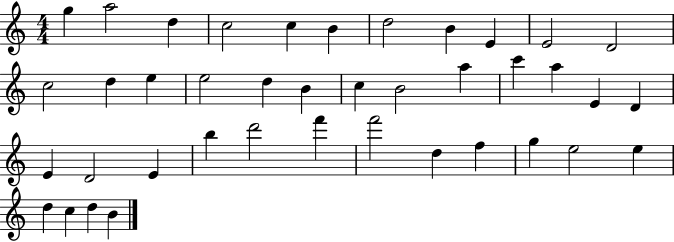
G5/q A5/h D5/q C5/h C5/q B4/q D5/h B4/q E4/q E4/h D4/h C5/h D5/q E5/q E5/h D5/q B4/q C5/q B4/h A5/q C6/q A5/q E4/q D4/q E4/q D4/h E4/q B5/q D6/h F6/q F6/h D5/q F5/q G5/q E5/h E5/q D5/q C5/q D5/q B4/q